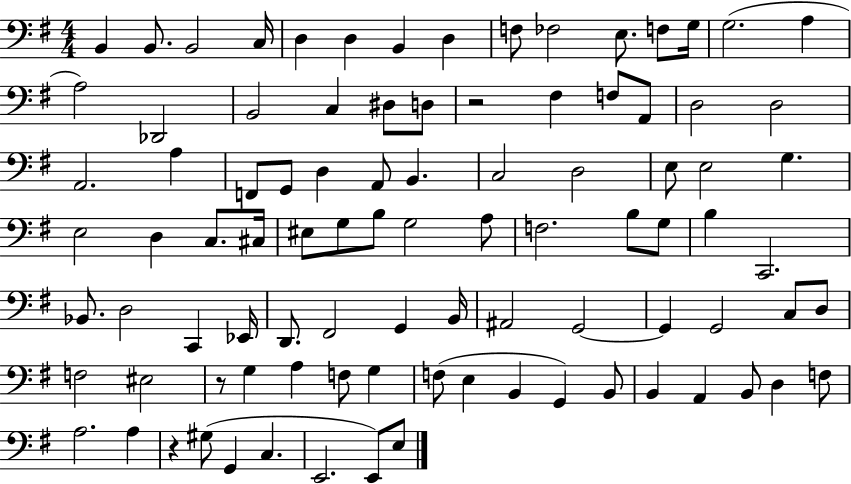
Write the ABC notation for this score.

X:1
T:
M:4/4
L:1/8
K:G clef=bass
B,,2 B,,3/2 B,,4 C,/2 | D,2 D,2 B,,2 D,2 | =F, _F,4 E,3/2 =F, G,/2 | (G,6 A,2 |
A,4) _D,,4 | B,,4 C,2 ^D, =D, | z4 F,2 =F, A,, | D,4 D,4 |
A,,6 A,2 | =F,, G,, D,2 A,, B,,3 | C,4 D,4 | E, E,4 G,3 |
E,4 D,2 C,3/2 ^C,/2 | ^E, G, B, G,4 A, | =F,6 B, G, | B,2 C,,6 |
_B,,3/2 D,4 C,,2 _E,,/2 | D,,3/2 F,,4 G,,2 B,,/2 | ^A,,4 G,,4- | G,,2 G,,4 C, D, |
=F,4 ^E,4 | z G,2 A,2 =F, G,2 | (=F, E,2 B,,2 G,,2) B,, | B,,2 A,,2 B,, D,2 =F, |
A,6 A,2 | z2 (^G, =G,,2 C,3 | E,,6 E,,) E, |]